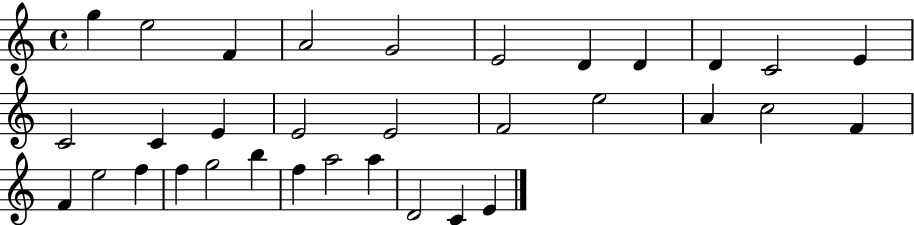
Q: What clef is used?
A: treble